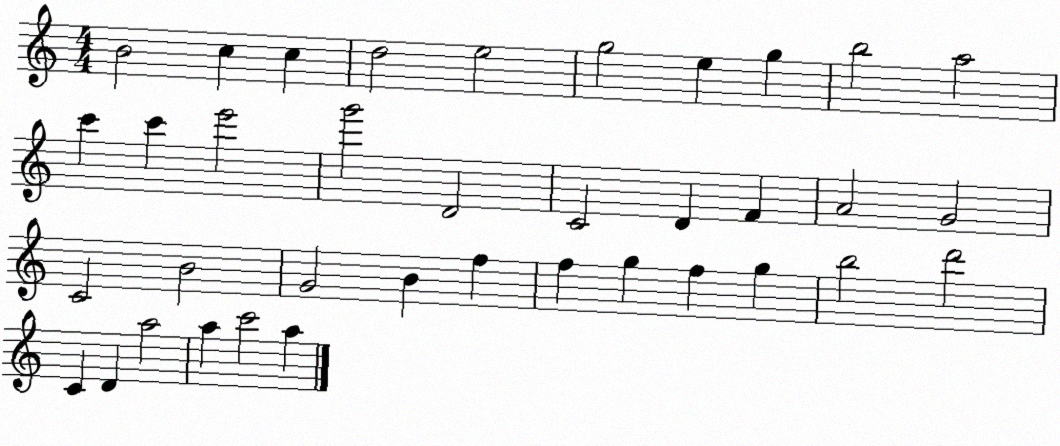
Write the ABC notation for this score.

X:1
T:
M:4/4
L:1/8
K:C
B4 c2 c2 | d4 e4 | g4 e2 g2 | b4 a4 |
c'2 c'2 e'4 | g'4 D4 | C4 D2 F2 | A4 G4 |
C4 B4 | G4 B2 f2 | f2 g2 f2 g2 | b4 d'4 |
C2 D2 a4 | a2 c'4 a2 |]